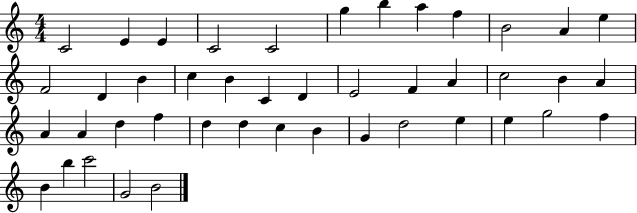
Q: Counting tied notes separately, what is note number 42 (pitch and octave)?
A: C6